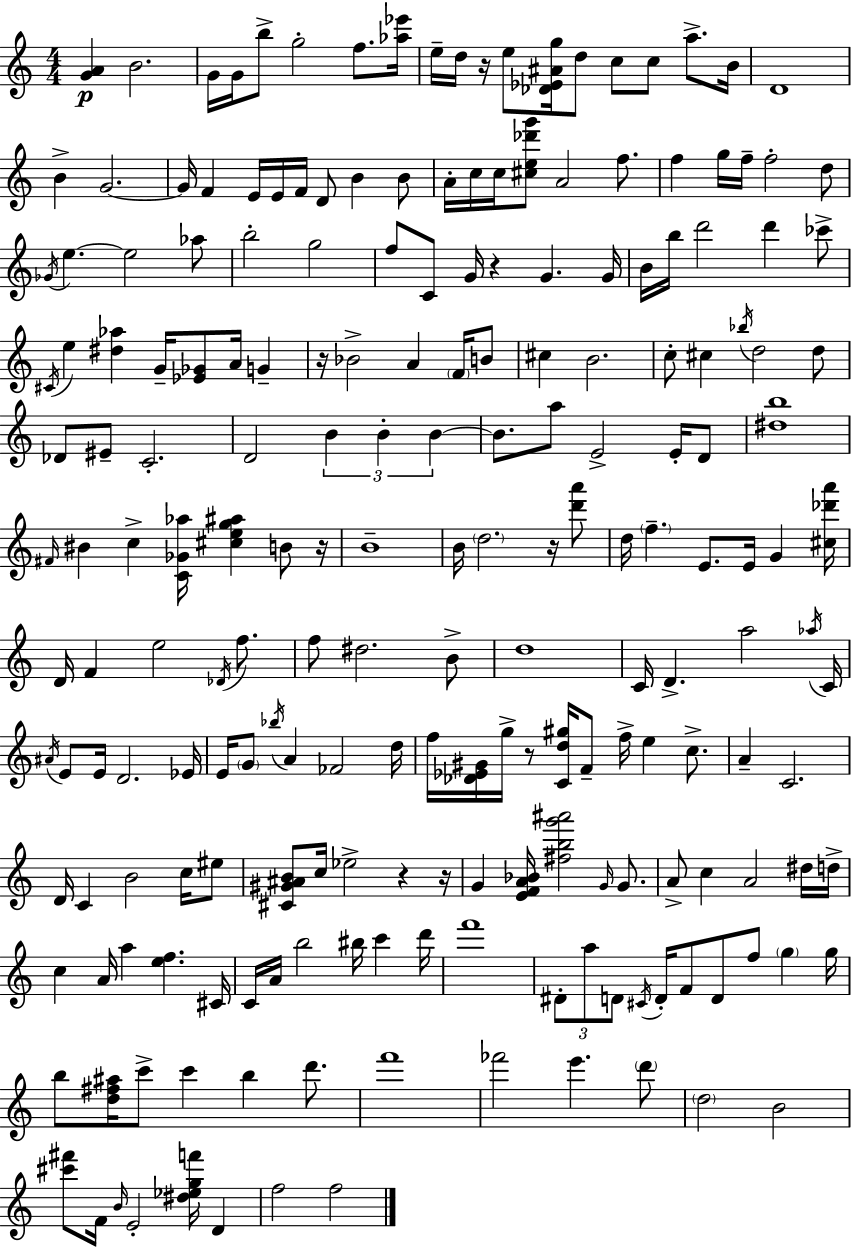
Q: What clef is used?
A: treble